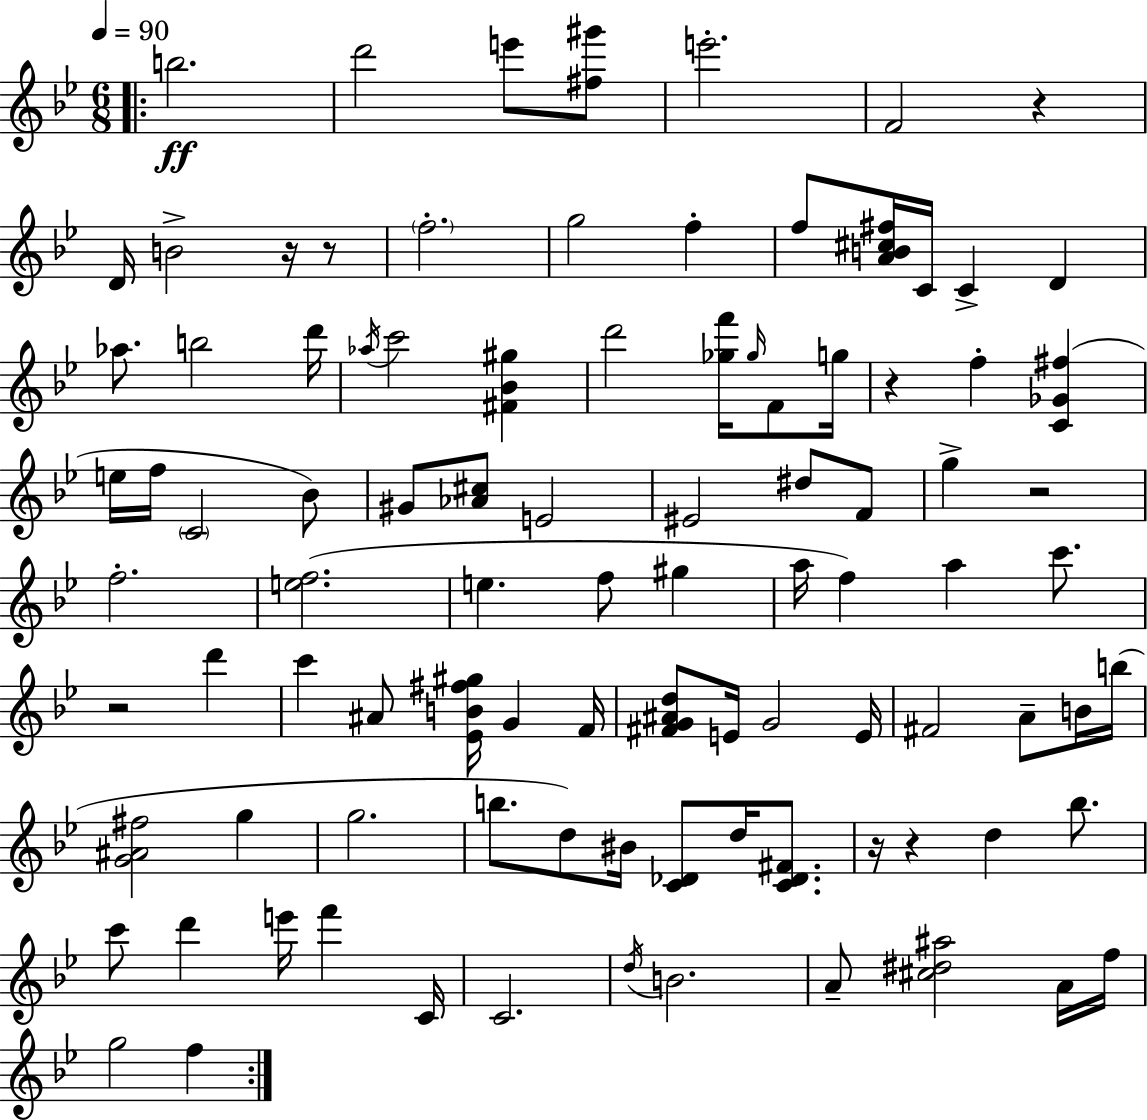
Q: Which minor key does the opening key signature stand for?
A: G minor